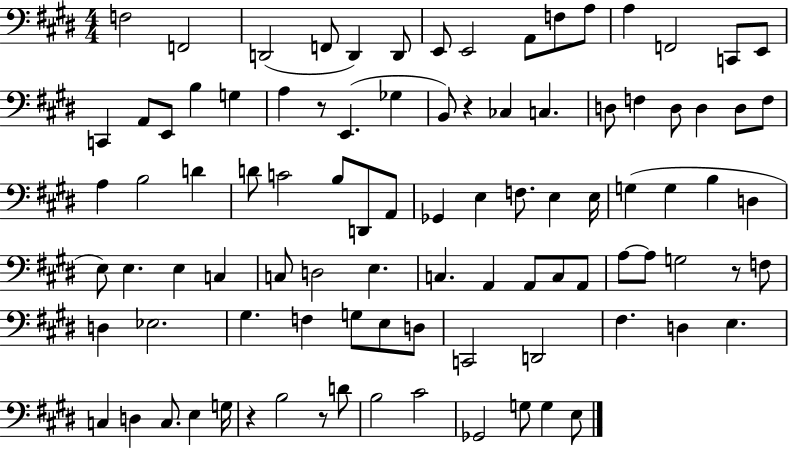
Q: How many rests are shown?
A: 5